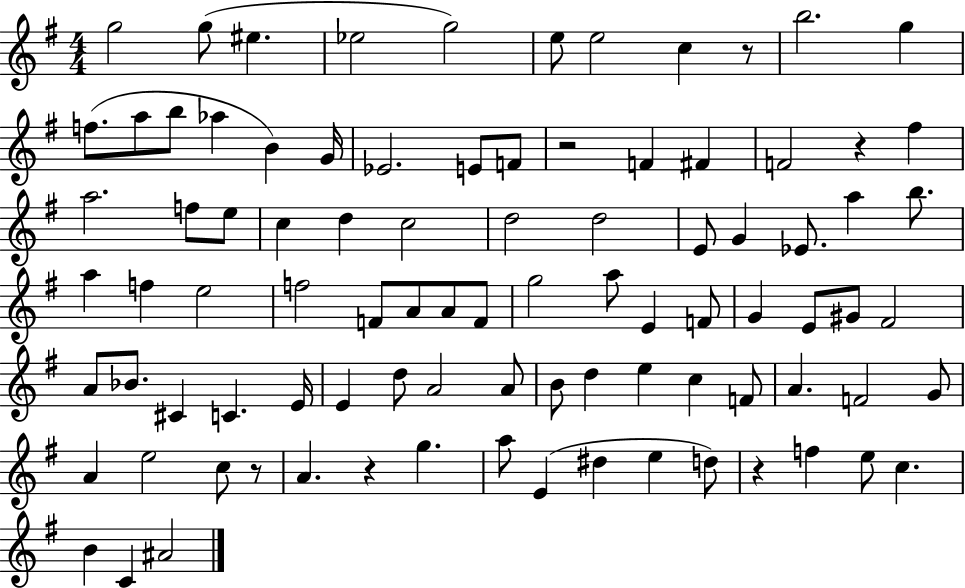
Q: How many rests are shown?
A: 6